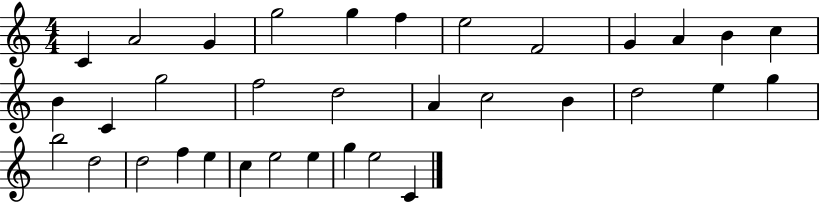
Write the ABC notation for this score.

X:1
T:
M:4/4
L:1/8
K:C
C2 A4 G2 | g4 g2 f2 | e4 F4 | G2 A2 B2 c2 |
B2 C2 g4 | f4 d4 | A2 c4 B2 | d4 e2 g2 |
b4 d4 | d4 f2 e2 | c2 e4 e2 | g2 e4 C2 |]